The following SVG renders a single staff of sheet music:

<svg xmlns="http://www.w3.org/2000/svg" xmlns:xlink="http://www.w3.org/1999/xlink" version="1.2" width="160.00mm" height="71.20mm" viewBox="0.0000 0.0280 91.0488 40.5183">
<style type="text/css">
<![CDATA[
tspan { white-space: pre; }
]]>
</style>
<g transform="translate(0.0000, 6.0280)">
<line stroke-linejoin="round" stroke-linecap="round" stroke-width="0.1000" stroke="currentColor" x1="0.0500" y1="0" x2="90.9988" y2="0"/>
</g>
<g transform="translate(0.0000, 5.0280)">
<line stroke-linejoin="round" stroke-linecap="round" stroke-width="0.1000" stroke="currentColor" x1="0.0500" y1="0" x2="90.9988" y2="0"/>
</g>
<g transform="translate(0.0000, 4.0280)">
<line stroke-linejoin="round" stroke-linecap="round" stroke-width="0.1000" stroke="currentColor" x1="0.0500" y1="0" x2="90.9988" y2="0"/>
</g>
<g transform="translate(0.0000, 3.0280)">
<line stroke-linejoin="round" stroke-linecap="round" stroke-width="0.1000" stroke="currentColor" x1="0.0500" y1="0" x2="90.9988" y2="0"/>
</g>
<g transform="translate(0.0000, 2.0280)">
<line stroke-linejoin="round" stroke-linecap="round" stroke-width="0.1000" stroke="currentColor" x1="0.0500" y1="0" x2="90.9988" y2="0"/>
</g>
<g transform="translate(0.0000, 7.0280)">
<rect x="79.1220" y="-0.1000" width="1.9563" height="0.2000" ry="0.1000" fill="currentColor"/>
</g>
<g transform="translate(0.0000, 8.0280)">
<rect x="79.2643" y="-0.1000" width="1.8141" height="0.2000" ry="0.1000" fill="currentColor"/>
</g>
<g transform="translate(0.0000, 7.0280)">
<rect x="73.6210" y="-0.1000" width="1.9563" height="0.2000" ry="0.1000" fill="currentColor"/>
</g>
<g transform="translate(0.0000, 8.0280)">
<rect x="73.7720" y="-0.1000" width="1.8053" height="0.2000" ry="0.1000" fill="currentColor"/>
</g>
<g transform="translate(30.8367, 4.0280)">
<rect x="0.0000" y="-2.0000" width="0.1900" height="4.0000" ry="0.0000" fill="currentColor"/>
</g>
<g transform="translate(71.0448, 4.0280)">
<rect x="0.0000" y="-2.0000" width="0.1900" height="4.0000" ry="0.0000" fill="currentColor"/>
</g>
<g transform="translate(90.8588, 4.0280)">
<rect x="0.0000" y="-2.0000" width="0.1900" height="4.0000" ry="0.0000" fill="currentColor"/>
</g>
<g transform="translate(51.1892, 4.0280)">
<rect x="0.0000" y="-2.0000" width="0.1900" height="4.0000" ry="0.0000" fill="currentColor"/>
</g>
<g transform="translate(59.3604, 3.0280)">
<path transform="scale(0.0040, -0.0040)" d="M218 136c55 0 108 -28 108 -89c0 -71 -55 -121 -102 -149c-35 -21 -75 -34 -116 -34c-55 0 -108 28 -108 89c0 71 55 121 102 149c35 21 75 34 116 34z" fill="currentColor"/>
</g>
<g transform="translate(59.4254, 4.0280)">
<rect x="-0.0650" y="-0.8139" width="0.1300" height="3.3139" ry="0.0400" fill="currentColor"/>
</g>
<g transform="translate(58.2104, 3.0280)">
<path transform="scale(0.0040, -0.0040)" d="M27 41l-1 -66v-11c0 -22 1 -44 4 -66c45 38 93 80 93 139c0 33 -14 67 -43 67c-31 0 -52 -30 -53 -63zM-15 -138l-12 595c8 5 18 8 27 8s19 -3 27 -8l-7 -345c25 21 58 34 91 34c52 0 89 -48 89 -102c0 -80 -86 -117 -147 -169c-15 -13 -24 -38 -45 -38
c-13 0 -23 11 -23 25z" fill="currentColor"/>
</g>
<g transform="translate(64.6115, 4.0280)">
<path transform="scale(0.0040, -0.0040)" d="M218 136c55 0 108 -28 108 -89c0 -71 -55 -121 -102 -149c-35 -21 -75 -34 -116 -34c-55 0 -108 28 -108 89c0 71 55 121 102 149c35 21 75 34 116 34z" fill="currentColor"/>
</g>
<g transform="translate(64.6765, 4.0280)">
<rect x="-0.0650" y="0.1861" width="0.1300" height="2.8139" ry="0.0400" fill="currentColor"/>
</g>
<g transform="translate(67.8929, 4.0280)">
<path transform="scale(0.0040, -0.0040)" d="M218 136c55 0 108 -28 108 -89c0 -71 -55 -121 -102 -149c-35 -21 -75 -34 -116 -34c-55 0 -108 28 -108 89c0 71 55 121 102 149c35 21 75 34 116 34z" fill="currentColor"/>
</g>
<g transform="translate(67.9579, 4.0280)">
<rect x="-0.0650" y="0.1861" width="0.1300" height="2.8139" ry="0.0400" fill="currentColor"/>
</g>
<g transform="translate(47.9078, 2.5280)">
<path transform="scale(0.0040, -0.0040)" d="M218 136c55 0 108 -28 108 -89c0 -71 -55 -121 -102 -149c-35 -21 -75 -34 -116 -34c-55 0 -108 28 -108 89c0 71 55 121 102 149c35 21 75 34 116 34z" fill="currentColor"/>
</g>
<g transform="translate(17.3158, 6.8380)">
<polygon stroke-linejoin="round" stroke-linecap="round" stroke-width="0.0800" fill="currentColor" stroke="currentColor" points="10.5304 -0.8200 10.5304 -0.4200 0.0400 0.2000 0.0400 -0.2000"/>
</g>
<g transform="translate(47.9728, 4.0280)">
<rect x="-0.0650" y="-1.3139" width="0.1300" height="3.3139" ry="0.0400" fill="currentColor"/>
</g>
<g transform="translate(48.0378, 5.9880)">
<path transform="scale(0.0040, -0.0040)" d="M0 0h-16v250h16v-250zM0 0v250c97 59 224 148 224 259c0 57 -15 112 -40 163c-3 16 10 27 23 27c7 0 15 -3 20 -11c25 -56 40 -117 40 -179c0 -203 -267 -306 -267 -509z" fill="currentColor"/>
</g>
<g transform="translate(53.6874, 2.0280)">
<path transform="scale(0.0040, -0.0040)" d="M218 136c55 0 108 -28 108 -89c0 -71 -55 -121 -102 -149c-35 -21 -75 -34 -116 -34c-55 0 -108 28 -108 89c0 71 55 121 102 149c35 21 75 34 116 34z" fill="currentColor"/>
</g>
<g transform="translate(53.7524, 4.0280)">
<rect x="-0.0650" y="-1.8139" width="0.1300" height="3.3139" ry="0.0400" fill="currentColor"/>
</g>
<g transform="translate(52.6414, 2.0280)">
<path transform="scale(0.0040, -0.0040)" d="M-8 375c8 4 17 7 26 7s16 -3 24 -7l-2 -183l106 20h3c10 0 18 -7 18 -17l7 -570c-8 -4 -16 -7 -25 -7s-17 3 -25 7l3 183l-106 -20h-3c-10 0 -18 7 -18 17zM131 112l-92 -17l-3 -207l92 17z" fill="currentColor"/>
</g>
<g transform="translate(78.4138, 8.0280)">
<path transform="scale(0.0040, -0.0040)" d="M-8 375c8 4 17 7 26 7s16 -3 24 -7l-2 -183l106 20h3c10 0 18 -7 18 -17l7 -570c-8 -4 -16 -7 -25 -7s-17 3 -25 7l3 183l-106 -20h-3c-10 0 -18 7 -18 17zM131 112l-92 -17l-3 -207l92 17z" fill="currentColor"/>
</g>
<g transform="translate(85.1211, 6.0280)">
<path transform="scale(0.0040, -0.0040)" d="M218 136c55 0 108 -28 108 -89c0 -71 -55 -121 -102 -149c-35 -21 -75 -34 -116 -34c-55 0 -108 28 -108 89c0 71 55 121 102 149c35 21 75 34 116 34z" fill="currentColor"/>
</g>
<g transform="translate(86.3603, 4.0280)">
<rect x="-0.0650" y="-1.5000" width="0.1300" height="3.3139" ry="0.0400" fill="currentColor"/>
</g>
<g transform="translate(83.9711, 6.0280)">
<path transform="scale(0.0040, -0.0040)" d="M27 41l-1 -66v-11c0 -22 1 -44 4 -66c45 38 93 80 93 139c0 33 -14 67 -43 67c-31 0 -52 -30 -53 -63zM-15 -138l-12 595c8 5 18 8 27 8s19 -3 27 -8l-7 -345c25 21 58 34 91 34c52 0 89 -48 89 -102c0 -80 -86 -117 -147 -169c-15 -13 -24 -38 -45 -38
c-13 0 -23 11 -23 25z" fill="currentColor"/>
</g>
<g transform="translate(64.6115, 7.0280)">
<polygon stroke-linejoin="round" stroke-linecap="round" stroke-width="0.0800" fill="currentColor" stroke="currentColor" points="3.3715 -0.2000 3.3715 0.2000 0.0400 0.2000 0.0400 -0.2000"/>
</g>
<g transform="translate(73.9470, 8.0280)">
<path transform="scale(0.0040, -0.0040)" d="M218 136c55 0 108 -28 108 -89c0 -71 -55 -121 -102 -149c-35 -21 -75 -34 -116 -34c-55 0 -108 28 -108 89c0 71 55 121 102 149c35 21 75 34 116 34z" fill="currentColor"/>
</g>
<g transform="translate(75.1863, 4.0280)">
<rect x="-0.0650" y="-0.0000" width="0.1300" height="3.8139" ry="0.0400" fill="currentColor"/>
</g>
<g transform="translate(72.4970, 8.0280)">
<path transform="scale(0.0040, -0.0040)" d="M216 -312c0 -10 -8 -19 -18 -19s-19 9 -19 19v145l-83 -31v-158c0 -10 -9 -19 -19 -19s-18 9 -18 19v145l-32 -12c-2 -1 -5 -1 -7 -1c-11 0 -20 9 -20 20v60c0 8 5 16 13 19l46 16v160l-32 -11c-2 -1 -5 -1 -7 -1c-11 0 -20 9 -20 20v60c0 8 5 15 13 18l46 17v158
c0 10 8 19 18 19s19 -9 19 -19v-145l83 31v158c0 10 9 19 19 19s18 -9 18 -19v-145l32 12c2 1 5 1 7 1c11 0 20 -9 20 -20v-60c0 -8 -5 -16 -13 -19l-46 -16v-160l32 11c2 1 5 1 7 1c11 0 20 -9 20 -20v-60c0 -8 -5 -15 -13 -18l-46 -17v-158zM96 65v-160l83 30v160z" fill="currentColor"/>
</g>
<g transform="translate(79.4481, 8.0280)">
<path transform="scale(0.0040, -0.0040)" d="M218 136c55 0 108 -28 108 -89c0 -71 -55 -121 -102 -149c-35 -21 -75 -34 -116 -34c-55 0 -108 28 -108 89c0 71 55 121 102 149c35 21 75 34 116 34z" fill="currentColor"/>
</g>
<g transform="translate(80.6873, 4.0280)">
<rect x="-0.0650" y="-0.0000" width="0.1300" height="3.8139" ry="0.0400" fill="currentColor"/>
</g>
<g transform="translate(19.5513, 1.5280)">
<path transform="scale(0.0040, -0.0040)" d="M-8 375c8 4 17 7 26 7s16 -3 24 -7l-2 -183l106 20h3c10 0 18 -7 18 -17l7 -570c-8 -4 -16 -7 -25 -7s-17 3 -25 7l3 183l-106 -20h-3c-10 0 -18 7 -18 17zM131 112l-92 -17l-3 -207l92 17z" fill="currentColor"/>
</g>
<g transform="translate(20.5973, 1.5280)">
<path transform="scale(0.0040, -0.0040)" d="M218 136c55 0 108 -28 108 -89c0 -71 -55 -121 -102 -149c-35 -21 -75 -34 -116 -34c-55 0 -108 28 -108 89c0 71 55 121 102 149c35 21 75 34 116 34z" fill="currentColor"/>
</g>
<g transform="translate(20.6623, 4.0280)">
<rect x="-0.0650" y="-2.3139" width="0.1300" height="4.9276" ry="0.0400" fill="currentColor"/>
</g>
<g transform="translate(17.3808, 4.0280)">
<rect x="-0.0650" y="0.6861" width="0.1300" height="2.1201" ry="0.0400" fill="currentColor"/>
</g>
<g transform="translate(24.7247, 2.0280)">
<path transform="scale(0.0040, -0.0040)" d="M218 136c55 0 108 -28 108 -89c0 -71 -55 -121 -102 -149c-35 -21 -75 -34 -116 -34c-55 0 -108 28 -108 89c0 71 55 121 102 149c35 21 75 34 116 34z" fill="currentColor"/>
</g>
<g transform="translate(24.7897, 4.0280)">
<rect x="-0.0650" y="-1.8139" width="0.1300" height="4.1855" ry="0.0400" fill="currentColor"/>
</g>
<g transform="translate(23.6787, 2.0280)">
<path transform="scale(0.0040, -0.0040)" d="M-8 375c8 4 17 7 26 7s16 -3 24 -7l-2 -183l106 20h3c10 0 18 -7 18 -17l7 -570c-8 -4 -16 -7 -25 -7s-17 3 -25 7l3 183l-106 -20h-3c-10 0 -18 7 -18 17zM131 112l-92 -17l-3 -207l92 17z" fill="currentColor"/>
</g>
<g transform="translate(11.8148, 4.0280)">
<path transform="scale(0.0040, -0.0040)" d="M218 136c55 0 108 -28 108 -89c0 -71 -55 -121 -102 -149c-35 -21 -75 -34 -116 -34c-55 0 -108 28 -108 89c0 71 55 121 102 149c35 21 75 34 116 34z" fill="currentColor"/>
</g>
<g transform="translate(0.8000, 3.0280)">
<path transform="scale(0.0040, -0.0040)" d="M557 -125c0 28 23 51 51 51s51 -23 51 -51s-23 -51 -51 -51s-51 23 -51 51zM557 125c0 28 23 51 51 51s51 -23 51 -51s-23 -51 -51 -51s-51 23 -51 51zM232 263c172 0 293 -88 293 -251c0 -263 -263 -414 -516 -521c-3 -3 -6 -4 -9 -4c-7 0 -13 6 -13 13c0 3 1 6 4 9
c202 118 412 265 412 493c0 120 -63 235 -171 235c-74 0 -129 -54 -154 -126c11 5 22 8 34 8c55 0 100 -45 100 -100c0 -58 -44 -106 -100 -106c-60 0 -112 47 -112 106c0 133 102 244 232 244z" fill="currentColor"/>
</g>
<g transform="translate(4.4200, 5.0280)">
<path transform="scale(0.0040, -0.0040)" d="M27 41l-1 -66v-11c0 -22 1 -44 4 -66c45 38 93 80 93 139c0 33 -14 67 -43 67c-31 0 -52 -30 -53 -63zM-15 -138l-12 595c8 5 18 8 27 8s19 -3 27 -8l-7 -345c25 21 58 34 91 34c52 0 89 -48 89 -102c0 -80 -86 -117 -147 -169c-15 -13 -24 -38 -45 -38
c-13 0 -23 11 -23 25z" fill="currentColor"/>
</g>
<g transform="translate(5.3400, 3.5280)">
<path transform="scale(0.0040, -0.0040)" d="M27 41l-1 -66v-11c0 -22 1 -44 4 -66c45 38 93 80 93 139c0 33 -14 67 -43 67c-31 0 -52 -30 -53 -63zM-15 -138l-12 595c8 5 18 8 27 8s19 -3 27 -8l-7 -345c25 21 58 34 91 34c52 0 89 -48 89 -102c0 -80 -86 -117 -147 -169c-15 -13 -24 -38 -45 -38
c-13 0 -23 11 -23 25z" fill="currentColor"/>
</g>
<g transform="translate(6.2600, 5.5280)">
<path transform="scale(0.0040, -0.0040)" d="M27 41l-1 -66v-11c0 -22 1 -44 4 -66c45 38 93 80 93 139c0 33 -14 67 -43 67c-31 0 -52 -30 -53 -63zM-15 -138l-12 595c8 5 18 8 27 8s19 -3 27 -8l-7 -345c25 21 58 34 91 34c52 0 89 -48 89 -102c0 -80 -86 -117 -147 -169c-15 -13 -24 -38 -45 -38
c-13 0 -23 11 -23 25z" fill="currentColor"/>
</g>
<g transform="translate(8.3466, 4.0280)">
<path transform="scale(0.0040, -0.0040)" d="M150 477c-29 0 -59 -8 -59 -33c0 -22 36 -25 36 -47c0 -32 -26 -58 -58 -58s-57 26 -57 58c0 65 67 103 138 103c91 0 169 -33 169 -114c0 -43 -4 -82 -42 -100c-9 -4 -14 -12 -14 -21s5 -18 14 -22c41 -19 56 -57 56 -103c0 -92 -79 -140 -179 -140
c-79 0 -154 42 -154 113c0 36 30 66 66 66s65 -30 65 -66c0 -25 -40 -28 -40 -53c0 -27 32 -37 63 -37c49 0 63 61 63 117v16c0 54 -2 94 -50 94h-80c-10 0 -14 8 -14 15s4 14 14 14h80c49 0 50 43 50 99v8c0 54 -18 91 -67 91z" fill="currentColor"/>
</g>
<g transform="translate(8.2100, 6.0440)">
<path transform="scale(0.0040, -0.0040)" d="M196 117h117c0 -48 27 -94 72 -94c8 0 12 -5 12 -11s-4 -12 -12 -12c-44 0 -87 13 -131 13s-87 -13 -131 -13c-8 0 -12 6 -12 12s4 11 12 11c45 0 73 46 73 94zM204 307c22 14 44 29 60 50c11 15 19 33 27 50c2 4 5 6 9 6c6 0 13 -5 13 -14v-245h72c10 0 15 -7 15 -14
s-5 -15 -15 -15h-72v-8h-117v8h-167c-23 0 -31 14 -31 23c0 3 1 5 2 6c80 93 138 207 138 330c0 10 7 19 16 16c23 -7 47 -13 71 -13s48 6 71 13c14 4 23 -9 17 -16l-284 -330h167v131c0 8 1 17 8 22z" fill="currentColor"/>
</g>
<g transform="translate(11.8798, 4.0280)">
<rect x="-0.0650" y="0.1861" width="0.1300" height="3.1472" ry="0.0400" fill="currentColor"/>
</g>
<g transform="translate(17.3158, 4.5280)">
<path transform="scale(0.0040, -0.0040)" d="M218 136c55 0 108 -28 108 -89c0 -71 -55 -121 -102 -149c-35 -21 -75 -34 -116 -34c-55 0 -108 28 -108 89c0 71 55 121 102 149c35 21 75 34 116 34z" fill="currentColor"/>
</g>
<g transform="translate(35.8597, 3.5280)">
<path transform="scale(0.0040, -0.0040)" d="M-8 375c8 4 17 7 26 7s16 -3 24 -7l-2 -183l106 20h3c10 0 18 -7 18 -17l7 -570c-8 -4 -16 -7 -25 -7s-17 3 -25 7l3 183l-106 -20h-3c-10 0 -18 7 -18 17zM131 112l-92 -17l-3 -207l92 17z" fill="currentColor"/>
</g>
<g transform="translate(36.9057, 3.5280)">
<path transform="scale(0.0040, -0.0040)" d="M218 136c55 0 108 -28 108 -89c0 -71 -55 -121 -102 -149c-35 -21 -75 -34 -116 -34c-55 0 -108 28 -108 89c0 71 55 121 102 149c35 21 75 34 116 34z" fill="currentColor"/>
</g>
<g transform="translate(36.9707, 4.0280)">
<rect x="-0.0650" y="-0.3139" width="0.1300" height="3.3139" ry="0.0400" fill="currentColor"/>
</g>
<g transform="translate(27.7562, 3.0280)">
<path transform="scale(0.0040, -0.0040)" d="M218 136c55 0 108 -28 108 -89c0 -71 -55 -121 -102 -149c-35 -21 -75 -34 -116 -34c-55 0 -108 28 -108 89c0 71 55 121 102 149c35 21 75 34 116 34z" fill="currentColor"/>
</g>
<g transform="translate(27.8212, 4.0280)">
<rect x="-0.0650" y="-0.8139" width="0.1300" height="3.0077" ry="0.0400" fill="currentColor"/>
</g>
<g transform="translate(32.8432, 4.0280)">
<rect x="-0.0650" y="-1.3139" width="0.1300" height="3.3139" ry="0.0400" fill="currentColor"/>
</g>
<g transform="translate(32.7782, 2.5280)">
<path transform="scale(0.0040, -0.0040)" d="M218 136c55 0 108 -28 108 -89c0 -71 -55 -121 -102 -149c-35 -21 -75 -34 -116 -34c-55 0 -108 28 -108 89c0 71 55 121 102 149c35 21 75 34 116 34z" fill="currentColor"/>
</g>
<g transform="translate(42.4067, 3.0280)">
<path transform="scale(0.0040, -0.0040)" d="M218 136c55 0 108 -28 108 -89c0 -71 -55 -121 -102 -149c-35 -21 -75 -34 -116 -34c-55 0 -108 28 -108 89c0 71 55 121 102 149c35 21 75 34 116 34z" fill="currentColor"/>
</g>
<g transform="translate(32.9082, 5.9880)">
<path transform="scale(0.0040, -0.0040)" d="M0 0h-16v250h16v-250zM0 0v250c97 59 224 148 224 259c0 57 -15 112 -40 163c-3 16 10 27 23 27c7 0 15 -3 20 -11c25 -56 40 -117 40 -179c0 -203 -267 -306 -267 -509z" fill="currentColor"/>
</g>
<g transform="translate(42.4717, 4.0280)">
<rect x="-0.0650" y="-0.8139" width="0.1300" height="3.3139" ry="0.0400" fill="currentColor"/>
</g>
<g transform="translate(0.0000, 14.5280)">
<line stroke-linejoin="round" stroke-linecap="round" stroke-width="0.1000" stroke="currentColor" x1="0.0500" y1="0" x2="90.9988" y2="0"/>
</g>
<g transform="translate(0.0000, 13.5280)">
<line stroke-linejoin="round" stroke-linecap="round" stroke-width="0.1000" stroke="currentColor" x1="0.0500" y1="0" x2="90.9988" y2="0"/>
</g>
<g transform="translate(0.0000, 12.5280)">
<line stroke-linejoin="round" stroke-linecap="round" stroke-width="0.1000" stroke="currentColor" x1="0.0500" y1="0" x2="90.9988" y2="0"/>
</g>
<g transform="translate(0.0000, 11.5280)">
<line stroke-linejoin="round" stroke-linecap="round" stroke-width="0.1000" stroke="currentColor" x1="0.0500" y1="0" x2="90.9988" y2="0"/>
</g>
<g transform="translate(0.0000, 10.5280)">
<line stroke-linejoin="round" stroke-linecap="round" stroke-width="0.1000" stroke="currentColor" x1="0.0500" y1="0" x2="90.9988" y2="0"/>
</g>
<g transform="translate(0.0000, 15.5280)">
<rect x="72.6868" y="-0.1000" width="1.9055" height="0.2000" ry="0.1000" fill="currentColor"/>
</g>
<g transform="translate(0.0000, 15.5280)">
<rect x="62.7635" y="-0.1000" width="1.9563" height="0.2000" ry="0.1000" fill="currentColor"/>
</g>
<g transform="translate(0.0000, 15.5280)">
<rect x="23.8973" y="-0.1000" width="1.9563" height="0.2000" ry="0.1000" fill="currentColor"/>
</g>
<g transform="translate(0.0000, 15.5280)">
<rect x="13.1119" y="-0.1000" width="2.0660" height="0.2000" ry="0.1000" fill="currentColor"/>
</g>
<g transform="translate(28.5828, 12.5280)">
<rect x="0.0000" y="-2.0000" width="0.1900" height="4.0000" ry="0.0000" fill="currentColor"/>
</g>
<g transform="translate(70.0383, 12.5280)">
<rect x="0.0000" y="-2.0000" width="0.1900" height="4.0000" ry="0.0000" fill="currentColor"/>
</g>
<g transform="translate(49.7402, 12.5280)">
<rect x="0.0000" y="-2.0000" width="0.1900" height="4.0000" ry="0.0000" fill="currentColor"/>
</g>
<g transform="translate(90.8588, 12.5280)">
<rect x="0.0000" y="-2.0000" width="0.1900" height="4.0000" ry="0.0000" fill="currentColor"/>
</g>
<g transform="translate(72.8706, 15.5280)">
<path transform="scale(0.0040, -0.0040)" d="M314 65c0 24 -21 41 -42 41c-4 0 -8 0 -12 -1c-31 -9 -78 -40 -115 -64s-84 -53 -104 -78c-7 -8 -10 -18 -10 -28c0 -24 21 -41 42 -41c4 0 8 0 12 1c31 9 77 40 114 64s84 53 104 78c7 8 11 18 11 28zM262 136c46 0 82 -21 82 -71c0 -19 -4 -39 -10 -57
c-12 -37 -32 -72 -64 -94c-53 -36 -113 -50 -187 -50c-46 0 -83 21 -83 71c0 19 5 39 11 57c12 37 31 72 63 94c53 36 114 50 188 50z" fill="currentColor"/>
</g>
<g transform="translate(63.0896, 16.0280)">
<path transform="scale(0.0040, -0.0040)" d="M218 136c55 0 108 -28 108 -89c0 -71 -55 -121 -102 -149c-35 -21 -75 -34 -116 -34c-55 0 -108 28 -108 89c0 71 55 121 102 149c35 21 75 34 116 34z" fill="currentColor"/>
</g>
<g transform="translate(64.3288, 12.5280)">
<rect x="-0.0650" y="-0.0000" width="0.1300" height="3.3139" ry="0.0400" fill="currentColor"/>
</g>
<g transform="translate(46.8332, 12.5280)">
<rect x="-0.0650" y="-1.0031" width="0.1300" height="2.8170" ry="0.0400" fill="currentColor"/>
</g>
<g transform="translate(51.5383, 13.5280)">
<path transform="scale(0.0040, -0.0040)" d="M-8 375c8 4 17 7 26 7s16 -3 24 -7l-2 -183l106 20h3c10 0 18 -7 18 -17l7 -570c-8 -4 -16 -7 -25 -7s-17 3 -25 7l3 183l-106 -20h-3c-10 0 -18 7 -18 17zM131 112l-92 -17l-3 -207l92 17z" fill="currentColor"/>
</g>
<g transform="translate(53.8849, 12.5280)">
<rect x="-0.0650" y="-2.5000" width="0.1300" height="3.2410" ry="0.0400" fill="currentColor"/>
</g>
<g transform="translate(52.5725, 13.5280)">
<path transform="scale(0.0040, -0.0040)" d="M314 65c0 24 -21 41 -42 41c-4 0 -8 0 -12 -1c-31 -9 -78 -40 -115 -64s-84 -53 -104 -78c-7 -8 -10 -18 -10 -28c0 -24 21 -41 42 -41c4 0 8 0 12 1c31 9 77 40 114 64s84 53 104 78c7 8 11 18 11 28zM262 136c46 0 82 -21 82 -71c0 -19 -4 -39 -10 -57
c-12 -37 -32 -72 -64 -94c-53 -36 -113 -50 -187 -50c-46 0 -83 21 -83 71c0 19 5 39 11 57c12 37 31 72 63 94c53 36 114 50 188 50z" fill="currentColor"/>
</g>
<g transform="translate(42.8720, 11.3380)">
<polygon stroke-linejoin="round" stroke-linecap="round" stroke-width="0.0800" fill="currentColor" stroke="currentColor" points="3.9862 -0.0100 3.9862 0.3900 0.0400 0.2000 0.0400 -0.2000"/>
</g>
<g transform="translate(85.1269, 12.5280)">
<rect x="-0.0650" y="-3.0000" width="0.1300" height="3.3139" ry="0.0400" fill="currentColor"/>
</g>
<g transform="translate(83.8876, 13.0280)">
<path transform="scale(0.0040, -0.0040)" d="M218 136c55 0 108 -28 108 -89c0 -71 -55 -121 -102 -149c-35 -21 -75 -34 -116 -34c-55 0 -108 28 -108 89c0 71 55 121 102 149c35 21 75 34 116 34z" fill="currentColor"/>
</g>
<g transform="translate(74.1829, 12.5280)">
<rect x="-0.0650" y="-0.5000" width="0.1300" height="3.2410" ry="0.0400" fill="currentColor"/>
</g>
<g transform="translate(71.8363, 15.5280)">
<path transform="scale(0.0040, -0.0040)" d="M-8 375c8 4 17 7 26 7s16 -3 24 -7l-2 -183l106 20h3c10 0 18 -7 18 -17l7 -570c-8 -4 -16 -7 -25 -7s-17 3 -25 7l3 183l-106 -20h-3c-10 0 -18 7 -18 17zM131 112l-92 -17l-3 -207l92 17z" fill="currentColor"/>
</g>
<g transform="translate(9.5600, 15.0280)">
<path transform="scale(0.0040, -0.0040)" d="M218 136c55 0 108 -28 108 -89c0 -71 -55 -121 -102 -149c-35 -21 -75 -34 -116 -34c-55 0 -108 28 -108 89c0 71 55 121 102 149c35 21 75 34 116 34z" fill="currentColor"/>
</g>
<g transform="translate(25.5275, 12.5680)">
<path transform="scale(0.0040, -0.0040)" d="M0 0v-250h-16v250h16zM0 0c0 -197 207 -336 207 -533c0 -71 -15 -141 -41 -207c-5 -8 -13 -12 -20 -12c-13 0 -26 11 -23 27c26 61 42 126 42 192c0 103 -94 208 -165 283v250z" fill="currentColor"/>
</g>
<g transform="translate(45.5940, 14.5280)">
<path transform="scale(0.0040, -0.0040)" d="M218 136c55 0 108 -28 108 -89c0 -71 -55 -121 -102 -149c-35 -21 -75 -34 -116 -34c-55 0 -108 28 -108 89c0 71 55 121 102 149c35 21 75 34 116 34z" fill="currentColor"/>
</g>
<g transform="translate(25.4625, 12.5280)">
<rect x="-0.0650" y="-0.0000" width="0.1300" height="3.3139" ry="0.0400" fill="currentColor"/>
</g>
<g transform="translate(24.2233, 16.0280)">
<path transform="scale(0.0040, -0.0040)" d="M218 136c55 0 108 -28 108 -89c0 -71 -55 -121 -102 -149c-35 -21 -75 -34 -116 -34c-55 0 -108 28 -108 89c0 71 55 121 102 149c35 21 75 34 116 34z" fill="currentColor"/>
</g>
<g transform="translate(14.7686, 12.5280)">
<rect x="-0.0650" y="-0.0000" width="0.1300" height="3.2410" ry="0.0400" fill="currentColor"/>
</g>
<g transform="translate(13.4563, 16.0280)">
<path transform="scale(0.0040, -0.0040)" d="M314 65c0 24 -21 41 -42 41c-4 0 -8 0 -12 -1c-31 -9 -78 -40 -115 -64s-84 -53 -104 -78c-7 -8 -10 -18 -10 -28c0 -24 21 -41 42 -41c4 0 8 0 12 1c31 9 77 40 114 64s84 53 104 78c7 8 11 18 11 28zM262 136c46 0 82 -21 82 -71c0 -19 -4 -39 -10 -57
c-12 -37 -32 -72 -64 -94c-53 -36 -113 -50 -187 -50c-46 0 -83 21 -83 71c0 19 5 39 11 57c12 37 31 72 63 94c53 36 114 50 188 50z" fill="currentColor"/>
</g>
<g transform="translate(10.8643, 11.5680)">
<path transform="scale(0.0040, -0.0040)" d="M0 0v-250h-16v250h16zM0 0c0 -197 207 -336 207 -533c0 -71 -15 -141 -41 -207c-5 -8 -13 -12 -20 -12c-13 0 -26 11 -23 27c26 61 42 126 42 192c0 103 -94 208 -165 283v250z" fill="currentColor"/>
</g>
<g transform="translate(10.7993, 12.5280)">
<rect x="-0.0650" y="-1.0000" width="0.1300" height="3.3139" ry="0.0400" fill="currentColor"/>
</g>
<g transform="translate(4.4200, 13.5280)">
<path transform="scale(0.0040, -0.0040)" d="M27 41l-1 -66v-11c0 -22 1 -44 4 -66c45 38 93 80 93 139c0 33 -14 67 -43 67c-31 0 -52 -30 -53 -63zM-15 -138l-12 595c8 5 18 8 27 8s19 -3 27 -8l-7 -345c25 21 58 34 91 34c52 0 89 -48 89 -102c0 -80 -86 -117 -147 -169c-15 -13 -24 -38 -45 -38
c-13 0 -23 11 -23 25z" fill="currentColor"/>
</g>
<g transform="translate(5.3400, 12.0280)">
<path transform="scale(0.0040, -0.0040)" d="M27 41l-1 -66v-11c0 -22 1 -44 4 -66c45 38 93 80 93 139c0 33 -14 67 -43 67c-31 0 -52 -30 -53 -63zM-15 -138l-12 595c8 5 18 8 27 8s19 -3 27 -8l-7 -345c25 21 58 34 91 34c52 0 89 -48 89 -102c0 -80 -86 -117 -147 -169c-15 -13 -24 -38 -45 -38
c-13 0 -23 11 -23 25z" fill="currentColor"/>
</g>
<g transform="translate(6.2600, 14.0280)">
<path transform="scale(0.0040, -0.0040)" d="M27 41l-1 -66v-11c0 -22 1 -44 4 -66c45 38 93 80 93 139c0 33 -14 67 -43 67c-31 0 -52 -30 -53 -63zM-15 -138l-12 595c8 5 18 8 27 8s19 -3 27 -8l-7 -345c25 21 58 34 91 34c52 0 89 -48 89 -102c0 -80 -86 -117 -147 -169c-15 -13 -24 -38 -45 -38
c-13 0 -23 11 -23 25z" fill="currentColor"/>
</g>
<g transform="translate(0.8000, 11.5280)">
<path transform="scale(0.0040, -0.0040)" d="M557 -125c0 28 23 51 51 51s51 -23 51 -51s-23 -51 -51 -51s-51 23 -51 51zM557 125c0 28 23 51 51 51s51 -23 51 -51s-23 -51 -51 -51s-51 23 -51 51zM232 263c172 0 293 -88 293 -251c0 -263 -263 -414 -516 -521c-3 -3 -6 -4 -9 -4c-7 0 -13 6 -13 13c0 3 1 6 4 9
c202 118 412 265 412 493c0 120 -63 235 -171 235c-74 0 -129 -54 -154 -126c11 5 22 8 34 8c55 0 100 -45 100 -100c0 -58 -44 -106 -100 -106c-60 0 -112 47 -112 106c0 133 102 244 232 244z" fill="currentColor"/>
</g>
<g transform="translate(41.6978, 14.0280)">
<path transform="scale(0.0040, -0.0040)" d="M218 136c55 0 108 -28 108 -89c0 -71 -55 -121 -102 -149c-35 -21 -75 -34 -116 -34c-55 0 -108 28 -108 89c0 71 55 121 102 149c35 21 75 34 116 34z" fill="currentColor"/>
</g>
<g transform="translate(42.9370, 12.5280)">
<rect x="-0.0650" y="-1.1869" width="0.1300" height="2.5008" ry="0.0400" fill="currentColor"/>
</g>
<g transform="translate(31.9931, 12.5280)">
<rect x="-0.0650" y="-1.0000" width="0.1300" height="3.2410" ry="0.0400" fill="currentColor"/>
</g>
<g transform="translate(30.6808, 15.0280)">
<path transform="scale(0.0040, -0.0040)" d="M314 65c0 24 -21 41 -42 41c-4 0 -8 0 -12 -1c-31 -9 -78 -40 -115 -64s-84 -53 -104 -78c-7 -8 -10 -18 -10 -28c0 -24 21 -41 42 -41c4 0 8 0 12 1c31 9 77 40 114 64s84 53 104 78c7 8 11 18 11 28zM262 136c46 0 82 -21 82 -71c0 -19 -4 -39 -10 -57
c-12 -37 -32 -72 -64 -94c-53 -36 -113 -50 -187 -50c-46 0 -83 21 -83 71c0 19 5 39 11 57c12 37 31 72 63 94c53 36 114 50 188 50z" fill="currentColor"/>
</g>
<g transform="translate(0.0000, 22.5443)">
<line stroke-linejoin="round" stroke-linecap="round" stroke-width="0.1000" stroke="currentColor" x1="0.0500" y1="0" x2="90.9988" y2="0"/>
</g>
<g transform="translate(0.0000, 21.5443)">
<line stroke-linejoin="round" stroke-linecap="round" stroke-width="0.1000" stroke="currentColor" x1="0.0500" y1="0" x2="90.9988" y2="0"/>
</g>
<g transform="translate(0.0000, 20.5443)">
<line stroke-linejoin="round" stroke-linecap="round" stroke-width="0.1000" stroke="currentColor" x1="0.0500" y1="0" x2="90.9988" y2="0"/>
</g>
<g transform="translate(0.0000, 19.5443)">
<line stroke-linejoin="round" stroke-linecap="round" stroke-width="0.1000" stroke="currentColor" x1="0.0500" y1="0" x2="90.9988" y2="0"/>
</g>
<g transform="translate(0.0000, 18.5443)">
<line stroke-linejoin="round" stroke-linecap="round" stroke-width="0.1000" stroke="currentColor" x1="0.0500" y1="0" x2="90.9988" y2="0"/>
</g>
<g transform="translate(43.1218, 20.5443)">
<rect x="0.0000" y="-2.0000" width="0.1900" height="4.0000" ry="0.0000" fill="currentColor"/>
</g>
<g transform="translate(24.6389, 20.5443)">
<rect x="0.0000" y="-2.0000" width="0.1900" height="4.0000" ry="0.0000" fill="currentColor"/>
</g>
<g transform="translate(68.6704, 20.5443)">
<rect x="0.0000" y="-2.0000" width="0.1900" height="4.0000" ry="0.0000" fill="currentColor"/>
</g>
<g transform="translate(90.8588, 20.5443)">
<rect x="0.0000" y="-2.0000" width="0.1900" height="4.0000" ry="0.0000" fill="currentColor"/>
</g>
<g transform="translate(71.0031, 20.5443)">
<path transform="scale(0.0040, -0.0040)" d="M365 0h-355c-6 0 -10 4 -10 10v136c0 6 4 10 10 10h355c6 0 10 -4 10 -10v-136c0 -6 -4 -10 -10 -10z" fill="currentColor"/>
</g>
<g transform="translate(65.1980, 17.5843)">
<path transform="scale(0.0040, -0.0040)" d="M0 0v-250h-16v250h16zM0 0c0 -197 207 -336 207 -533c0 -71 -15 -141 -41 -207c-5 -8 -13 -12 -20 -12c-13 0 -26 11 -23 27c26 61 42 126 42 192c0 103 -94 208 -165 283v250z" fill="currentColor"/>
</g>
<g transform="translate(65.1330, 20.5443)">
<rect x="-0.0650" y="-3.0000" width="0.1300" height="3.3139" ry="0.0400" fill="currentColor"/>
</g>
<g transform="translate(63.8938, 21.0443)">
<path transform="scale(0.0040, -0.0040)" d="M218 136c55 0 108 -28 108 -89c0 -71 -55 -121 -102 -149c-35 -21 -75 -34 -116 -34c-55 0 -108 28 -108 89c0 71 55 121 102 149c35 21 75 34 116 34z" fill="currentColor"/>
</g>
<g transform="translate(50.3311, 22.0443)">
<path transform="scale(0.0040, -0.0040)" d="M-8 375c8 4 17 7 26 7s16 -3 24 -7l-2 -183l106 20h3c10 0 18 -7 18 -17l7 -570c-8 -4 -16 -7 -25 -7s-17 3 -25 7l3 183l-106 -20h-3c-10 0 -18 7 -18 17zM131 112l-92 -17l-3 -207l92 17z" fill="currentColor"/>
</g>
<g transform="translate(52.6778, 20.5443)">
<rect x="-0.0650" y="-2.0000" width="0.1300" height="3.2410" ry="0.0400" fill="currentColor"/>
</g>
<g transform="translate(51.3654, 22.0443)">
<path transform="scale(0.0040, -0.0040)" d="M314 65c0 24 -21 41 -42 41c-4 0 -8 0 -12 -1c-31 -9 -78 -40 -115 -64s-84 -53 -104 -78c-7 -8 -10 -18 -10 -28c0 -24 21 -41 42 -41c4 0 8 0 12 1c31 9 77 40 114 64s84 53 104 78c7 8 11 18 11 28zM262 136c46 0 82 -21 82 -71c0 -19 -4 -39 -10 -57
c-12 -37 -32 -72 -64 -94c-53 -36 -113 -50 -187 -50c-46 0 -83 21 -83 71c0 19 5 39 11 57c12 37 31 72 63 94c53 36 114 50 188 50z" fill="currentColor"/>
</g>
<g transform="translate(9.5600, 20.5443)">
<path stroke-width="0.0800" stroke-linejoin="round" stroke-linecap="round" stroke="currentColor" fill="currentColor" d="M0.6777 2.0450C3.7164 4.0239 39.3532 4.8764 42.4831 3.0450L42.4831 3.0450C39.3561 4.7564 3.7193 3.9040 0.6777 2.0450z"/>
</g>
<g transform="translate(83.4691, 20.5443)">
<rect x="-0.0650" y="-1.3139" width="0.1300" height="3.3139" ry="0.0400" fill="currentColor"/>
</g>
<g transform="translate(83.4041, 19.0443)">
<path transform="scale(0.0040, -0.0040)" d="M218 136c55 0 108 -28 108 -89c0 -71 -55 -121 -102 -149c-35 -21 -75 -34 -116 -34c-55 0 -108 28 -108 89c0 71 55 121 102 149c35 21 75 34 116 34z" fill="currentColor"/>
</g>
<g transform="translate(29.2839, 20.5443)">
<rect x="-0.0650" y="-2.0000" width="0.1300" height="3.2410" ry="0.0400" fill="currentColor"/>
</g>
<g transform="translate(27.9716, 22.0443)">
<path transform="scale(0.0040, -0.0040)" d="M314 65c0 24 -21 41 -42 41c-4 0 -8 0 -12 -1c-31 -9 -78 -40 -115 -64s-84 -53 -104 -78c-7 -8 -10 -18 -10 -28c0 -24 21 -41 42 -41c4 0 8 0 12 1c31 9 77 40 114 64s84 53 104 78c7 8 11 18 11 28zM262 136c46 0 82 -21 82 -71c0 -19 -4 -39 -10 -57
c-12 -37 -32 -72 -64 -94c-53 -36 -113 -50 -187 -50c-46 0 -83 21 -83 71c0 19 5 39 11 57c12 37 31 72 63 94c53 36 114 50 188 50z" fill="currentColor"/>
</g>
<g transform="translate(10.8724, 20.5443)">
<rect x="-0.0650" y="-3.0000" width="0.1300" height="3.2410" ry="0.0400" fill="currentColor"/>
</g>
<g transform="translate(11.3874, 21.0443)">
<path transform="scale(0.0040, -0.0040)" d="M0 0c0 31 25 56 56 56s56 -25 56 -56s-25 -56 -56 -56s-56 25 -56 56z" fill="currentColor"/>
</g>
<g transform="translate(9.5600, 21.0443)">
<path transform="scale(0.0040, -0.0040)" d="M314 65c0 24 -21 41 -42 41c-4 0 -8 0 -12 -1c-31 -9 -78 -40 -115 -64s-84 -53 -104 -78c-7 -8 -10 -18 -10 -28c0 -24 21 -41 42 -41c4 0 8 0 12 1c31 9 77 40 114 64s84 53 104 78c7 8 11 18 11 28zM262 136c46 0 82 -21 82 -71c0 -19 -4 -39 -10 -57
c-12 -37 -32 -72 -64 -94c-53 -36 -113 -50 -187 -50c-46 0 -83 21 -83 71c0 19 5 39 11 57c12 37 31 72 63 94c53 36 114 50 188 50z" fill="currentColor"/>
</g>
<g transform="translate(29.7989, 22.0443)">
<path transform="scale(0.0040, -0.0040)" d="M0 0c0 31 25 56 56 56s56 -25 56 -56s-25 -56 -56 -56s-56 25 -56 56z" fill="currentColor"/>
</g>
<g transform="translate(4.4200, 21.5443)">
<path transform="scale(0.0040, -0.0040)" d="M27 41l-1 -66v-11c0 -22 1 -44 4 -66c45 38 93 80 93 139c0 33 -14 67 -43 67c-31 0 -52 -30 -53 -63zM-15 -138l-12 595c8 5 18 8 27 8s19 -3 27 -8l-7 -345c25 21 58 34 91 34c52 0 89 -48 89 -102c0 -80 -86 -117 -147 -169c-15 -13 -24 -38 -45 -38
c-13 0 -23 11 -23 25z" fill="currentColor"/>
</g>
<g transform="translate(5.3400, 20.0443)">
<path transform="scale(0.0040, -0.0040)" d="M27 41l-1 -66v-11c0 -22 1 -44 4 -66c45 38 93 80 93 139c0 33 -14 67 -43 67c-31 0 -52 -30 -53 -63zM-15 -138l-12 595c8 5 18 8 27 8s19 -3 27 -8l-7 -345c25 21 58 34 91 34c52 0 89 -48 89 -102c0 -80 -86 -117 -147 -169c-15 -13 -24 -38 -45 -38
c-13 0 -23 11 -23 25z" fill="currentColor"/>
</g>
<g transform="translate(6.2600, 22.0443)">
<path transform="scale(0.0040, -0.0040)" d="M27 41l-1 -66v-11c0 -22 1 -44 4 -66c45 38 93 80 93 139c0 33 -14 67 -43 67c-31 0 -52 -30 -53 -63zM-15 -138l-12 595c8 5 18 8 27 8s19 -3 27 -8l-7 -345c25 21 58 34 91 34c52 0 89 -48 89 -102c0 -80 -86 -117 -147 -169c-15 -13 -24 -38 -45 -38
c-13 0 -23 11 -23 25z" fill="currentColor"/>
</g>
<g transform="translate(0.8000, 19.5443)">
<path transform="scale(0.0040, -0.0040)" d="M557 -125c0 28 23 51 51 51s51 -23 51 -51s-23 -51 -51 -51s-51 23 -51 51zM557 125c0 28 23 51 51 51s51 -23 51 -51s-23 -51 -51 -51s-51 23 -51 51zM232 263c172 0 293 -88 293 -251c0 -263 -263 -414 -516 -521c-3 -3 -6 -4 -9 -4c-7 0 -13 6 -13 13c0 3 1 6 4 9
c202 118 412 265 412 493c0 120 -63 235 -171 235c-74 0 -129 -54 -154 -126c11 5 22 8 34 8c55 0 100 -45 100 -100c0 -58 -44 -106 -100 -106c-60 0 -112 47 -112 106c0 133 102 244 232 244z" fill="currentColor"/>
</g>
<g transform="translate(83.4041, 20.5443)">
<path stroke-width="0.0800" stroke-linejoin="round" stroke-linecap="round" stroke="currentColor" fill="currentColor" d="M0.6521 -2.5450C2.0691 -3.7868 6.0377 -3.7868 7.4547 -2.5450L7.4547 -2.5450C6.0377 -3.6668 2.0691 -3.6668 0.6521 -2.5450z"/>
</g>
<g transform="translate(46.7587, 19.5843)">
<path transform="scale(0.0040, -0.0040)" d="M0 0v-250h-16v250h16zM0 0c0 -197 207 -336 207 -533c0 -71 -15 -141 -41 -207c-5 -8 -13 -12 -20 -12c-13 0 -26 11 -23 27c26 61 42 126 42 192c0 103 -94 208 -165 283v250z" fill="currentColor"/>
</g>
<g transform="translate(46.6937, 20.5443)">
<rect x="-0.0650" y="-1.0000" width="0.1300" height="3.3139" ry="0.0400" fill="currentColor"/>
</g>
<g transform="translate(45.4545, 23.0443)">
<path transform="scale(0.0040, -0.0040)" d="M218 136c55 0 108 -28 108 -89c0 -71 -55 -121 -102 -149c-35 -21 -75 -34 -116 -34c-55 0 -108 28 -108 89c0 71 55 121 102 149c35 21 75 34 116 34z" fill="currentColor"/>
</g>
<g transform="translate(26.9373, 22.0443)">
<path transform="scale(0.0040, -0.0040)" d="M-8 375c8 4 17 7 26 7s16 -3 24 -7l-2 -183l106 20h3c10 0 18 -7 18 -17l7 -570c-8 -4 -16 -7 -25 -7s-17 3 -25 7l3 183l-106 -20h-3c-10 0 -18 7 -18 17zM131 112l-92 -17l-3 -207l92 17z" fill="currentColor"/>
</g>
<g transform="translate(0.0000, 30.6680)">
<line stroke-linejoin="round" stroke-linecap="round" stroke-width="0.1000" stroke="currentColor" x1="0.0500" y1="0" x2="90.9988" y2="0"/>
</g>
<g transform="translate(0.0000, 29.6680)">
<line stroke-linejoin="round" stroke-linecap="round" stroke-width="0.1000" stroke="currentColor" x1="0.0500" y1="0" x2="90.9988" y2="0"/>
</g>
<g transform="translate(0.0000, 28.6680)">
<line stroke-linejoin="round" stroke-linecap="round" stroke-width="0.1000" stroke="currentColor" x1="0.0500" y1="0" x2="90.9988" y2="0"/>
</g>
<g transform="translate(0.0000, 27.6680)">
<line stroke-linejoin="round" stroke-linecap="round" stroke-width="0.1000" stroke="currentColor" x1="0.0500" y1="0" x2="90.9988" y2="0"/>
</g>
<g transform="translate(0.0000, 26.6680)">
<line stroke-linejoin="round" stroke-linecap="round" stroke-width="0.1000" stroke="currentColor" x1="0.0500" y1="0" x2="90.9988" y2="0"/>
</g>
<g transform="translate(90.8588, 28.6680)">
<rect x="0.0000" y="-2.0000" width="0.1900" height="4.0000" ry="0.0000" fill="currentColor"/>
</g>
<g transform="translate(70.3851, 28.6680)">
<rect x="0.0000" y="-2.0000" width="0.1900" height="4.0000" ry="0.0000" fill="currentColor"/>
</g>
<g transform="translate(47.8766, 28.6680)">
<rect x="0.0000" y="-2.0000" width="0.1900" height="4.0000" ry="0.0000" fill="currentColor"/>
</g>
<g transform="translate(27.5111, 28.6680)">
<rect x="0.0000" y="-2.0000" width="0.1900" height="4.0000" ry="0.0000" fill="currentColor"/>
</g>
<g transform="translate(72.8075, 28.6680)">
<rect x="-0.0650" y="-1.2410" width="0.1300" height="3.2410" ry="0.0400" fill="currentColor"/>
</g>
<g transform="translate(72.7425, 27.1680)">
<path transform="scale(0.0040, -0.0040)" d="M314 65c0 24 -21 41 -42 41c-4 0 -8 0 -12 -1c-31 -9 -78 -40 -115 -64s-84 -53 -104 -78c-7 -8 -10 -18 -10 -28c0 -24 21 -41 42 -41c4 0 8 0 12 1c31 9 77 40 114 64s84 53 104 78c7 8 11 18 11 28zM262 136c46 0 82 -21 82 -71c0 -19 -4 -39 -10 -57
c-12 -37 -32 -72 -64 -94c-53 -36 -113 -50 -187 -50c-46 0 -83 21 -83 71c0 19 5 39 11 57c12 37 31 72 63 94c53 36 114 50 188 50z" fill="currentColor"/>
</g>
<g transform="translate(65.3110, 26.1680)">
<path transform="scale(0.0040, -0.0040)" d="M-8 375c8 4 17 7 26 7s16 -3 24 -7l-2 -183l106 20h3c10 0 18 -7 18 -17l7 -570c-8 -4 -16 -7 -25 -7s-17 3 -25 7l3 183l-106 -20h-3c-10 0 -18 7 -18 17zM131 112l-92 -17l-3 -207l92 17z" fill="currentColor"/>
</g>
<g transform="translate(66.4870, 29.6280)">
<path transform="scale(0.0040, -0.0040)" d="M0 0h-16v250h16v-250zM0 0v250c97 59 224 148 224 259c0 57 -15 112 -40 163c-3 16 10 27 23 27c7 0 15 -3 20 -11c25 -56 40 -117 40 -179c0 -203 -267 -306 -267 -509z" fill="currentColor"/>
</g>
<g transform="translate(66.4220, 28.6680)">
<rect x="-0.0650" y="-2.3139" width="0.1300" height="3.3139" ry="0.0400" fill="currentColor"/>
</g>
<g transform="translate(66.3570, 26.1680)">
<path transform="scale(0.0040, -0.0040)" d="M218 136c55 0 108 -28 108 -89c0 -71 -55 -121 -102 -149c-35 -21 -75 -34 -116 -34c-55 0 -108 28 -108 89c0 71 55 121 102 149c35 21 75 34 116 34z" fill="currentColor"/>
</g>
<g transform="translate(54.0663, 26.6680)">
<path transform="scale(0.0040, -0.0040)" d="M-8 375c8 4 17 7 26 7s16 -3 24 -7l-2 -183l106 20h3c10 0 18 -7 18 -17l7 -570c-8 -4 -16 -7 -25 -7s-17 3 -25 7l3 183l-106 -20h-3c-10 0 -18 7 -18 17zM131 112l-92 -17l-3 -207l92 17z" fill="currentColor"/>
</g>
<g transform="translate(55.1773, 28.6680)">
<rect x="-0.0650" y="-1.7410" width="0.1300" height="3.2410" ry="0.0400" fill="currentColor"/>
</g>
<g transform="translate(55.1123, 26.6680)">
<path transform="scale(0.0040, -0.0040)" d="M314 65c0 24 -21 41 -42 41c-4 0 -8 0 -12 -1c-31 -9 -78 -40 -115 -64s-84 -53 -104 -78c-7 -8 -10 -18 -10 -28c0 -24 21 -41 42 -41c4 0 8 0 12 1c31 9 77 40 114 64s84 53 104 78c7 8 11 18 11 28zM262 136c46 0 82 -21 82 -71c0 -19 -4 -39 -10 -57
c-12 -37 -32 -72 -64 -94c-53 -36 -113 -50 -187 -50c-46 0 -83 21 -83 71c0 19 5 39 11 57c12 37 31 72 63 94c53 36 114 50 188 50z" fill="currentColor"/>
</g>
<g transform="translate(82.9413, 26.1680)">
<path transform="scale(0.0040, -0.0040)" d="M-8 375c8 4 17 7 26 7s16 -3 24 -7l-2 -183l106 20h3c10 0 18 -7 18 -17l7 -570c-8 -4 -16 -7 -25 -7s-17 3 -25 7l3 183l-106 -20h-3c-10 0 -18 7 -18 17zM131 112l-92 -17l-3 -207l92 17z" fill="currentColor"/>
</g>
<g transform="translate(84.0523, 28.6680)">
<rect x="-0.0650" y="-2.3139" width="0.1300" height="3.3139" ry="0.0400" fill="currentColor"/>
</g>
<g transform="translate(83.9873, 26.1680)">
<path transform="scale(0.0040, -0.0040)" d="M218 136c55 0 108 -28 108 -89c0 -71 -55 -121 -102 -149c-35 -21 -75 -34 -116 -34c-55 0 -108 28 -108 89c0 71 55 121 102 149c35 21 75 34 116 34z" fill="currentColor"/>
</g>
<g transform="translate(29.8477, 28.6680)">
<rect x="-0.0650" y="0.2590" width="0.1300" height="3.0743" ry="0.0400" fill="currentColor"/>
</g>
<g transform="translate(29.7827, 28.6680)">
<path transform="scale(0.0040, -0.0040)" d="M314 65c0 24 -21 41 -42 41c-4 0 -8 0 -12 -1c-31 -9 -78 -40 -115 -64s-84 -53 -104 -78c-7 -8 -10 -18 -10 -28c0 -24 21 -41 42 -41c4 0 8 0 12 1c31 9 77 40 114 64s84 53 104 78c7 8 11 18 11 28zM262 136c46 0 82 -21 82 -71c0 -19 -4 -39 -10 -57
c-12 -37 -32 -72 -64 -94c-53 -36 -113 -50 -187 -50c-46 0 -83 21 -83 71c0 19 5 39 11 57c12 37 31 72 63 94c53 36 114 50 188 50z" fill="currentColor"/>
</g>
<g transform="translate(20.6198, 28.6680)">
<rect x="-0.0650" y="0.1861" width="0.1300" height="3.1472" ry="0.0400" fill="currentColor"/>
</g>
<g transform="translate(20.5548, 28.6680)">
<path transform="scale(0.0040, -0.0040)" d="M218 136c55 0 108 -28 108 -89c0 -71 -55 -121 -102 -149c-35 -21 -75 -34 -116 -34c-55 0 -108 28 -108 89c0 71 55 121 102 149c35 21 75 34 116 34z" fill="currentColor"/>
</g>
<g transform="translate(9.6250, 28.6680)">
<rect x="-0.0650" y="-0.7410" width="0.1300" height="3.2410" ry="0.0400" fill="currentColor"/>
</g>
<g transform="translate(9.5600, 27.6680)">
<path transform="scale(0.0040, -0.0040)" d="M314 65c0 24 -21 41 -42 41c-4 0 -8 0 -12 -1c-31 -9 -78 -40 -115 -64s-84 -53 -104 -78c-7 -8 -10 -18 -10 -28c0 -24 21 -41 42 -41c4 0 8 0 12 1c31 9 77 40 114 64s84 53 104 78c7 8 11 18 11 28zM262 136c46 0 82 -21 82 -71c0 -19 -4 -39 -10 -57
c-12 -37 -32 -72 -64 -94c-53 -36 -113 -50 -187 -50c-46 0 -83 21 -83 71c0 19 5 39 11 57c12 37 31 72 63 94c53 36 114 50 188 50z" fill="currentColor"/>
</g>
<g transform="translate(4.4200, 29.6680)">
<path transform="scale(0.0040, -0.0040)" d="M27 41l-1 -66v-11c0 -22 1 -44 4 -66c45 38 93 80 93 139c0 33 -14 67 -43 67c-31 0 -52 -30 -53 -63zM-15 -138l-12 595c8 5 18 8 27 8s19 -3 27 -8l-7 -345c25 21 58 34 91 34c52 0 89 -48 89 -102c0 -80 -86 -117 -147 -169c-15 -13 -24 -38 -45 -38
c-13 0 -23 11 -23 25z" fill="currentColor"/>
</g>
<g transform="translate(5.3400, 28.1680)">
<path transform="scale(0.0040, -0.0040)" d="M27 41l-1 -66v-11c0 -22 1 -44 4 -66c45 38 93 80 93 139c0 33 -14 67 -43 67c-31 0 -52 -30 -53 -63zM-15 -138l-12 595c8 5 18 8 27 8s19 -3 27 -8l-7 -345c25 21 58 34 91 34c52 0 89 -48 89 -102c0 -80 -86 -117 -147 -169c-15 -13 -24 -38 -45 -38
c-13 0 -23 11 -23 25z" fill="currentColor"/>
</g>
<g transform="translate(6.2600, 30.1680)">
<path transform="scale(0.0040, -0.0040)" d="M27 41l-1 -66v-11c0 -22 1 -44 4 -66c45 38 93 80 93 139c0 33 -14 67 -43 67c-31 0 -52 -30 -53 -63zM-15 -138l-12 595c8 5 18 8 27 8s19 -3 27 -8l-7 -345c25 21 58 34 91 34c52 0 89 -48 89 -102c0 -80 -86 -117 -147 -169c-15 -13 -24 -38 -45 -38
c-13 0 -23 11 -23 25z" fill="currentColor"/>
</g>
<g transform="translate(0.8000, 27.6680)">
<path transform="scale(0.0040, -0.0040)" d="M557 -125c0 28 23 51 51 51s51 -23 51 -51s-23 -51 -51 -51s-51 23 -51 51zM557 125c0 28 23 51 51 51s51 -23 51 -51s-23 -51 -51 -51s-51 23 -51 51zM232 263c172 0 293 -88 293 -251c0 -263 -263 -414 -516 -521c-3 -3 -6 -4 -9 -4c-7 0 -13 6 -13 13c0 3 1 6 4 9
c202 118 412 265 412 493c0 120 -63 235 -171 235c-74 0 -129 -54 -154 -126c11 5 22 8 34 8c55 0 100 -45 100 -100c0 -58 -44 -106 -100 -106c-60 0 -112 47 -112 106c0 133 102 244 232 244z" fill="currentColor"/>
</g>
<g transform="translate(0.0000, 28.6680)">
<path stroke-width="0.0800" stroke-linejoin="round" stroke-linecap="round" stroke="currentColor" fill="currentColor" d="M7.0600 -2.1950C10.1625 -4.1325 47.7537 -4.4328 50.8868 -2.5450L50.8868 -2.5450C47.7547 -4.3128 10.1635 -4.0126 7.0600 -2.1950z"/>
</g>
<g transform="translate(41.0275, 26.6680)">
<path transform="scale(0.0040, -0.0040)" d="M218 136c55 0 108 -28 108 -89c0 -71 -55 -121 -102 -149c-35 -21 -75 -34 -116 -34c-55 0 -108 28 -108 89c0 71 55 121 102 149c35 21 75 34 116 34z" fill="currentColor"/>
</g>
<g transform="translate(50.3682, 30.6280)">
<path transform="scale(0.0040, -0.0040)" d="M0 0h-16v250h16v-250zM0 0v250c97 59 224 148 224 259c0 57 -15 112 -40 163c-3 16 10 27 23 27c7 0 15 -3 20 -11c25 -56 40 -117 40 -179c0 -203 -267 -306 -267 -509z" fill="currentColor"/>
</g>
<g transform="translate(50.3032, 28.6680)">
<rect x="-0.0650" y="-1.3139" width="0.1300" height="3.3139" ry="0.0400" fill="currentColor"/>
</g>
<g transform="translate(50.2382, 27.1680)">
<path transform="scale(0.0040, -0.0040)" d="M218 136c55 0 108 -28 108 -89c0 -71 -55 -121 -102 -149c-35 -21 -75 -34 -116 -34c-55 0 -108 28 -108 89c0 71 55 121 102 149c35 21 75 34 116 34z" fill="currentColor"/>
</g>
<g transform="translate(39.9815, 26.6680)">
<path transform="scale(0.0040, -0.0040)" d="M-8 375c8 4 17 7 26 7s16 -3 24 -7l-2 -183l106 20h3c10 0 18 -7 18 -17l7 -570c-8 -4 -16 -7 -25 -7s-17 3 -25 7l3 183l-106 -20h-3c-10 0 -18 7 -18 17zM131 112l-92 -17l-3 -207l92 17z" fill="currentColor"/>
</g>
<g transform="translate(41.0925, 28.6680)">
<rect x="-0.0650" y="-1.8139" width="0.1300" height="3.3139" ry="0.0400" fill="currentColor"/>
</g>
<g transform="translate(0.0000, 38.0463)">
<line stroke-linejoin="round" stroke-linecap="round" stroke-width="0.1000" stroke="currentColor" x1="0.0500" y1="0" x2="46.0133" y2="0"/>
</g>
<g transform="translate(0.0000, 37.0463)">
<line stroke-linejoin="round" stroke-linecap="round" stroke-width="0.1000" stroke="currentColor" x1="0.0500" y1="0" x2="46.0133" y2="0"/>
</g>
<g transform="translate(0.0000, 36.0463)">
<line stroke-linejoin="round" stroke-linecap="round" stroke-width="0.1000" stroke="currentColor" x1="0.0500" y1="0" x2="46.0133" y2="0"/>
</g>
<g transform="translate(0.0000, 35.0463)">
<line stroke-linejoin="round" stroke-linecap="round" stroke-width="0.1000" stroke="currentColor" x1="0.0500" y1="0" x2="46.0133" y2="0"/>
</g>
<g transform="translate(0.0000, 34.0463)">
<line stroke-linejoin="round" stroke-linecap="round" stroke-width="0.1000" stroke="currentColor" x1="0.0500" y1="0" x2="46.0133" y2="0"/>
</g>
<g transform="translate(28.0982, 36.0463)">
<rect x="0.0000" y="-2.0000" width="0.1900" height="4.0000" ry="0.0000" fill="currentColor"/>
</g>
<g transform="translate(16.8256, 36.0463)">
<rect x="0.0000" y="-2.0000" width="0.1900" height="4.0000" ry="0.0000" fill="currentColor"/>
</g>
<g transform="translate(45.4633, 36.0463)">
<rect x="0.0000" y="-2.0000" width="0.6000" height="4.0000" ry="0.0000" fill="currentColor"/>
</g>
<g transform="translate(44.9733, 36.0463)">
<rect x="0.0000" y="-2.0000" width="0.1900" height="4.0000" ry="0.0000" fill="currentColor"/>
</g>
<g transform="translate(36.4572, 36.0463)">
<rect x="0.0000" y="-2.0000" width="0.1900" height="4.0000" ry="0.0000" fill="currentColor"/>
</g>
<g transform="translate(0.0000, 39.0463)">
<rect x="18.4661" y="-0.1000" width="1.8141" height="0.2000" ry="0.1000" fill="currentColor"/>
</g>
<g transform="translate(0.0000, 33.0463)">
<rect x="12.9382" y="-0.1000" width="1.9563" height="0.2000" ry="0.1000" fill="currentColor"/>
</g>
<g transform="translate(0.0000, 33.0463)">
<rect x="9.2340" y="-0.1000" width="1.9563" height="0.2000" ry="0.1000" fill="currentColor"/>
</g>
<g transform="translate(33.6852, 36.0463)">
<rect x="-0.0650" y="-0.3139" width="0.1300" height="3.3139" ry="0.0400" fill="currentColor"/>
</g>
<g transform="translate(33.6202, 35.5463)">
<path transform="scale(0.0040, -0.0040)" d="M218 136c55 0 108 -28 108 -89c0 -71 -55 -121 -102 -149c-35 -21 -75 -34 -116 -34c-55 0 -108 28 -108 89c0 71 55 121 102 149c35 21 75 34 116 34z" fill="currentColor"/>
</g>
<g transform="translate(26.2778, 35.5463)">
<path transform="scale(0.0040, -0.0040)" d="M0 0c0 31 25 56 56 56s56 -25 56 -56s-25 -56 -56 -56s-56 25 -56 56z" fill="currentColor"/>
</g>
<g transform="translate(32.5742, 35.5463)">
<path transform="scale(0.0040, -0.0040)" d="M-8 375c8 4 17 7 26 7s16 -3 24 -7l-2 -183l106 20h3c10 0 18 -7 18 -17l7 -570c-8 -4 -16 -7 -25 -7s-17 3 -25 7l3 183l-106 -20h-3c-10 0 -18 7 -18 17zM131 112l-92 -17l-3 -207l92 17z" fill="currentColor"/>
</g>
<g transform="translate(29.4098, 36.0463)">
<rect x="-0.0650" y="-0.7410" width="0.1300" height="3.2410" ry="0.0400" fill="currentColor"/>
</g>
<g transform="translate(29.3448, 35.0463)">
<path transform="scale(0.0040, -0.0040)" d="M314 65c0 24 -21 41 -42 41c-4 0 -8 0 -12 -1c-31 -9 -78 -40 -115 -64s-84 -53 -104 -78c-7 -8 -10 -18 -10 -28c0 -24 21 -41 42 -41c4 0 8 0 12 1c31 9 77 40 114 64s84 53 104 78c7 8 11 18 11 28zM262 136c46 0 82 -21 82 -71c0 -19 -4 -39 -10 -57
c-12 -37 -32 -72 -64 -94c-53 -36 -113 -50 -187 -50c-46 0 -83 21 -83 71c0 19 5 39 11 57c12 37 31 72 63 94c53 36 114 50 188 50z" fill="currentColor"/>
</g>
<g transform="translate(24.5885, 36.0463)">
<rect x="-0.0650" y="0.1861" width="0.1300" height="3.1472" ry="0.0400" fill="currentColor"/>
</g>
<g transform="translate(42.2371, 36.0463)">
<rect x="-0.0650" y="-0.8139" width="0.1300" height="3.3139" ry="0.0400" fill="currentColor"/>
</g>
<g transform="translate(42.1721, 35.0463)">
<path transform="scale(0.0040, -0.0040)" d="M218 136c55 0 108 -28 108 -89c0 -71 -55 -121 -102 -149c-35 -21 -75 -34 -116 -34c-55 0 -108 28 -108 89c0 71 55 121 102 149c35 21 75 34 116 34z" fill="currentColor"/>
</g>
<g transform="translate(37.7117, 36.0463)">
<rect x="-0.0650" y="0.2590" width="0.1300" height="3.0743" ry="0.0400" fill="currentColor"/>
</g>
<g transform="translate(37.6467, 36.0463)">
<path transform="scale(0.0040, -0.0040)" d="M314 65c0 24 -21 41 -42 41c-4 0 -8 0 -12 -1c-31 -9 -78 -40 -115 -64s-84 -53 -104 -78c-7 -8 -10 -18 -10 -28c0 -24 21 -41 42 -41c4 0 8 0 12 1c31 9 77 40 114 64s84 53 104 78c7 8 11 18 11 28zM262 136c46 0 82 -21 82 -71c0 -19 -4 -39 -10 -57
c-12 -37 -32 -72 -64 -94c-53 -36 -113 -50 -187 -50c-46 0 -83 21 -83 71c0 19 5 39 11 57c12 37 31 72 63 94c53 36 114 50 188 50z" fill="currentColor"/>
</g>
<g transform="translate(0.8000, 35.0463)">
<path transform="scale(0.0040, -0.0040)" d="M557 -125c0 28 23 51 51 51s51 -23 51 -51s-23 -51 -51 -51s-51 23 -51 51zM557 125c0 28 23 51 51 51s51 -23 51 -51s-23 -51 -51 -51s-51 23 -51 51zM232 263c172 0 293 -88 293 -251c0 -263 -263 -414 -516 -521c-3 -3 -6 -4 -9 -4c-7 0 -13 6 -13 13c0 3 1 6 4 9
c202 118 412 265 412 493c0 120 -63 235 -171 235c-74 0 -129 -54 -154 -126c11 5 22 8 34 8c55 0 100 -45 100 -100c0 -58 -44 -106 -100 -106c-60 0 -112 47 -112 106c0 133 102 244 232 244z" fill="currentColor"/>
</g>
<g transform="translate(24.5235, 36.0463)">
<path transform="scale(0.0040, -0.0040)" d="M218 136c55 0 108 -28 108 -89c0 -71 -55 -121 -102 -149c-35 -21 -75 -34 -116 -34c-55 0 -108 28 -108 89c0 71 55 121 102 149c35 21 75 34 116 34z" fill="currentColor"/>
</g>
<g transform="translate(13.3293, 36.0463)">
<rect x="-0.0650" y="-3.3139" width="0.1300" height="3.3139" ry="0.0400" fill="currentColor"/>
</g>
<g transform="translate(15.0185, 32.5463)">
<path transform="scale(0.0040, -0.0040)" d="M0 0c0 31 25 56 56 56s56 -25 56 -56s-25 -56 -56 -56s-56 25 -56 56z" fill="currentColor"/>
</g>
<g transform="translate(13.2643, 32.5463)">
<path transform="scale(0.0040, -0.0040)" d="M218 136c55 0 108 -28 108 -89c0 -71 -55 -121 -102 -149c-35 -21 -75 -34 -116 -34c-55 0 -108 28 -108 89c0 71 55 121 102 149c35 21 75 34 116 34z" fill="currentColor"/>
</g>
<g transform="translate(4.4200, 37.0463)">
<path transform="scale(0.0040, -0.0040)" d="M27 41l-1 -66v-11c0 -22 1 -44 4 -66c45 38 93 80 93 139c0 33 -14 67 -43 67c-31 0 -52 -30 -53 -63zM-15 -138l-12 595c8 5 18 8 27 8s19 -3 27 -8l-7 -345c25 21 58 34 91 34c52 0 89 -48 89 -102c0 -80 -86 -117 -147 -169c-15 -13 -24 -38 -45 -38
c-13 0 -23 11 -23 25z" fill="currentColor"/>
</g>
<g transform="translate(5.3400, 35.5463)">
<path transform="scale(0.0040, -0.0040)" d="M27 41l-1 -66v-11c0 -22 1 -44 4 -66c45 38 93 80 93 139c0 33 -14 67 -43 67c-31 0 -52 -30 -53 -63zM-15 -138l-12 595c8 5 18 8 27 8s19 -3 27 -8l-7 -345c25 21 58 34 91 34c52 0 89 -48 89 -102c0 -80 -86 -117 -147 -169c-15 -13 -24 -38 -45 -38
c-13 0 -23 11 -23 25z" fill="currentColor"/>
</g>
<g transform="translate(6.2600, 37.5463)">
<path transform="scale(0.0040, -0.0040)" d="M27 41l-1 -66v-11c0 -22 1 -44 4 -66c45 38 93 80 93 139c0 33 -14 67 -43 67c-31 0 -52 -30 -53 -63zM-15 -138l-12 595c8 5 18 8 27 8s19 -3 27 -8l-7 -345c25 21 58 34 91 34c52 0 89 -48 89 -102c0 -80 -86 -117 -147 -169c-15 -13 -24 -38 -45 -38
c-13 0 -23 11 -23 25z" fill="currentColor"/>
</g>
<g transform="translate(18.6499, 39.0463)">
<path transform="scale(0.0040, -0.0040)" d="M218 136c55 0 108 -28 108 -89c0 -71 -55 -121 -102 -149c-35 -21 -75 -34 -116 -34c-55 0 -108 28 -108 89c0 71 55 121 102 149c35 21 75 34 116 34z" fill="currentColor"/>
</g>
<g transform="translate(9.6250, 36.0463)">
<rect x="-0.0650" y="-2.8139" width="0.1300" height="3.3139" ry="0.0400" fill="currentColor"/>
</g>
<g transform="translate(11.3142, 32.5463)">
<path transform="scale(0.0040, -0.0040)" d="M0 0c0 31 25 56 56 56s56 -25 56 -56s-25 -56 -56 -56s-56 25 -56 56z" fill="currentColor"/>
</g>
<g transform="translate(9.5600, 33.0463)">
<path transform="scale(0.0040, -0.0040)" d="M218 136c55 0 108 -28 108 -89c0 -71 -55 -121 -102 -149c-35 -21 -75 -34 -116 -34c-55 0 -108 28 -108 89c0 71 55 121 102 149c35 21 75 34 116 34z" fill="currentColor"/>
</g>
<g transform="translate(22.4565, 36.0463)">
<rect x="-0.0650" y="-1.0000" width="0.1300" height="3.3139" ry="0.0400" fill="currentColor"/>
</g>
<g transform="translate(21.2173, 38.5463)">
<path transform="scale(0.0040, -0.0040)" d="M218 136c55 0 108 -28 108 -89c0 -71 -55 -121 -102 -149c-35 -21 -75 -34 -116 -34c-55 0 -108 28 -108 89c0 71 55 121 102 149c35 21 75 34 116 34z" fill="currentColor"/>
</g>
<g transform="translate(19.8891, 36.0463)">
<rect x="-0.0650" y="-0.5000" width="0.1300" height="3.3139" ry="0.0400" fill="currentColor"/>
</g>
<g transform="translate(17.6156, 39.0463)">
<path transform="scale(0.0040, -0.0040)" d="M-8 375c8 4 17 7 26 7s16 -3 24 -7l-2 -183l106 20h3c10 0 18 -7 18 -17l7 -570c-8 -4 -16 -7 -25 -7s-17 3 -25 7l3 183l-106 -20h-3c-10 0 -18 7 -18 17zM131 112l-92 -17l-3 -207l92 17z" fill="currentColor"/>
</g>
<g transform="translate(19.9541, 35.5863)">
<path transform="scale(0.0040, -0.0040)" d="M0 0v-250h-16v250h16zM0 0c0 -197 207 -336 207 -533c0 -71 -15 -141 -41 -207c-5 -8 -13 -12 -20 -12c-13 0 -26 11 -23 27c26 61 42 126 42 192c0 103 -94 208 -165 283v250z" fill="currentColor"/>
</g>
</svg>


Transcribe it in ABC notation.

X:1
T:
M:3/4
L:1/8
K:Eb clef=bass
D,2 C, =B, =A, F, | G, =E,2 F,2 G, | =A,2 _F,2 D, D, | ^C,,2 =C,,2 _G,,2 |
F,, D,,4 D,, | F,,4 A,, G,, | =B,,4 D,,2 | =E,,4 C,2 |
(C,6 | =A,,6 | F,, =A,,4) C, | z4 (G,2 |
F,4 D,2 | D,4 =A,2 | G,) =A,4 =B, | G,4 =B,2 |
C3 D3 | =E,, F,,2 D,3 | F,4 =E,2 | D,4 F,2 |]